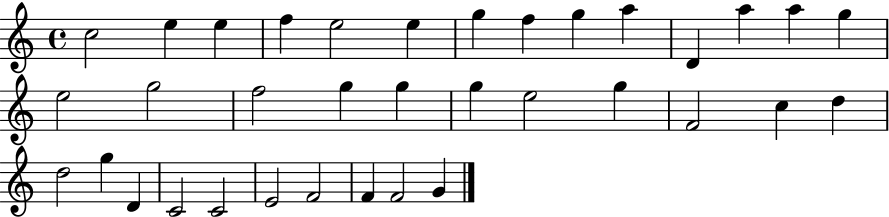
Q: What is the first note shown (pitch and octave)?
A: C5